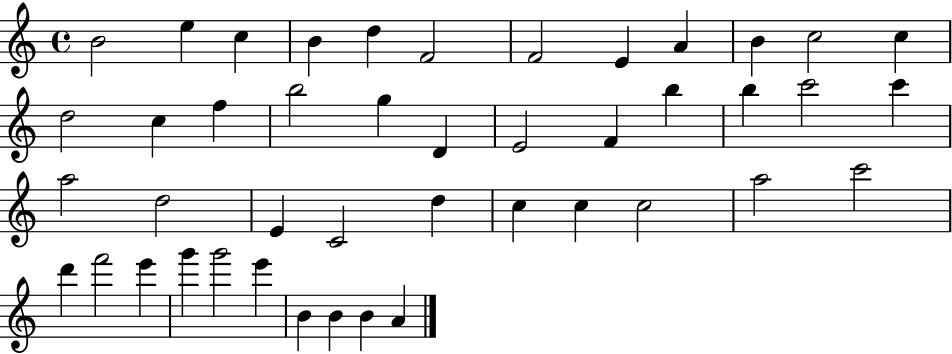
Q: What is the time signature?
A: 4/4